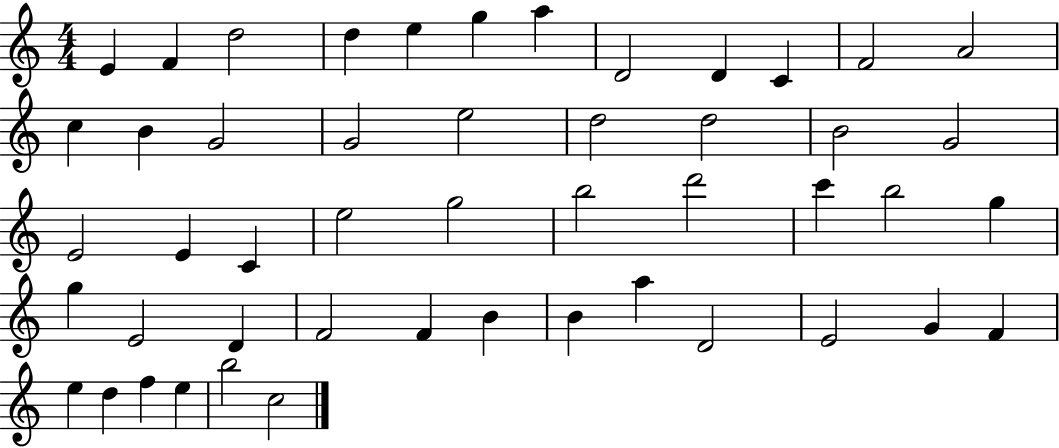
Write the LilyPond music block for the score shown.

{
  \clef treble
  \numericTimeSignature
  \time 4/4
  \key c \major
  e'4 f'4 d''2 | d''4 e''4 g''4 a''4 | d'2 d'4 c'4 | f'2 a'2 | \break c''4 b'4 g'2 | g'2 e''2 | d''2 d''2 | b'2 g'2 | \break e'2 e'4 c'4 | e''2 g''2 | b''2 d'''2 | c'''4 b''2 g''4 | \break g''4 e'2 d'4 | f'2 f'4 b'4 | b'4 a''4 d'2 | e'2 g'4 f'4 | \break e''4 d''4 f''4 e''4 | b''2 c''2 | \bar "|."
}